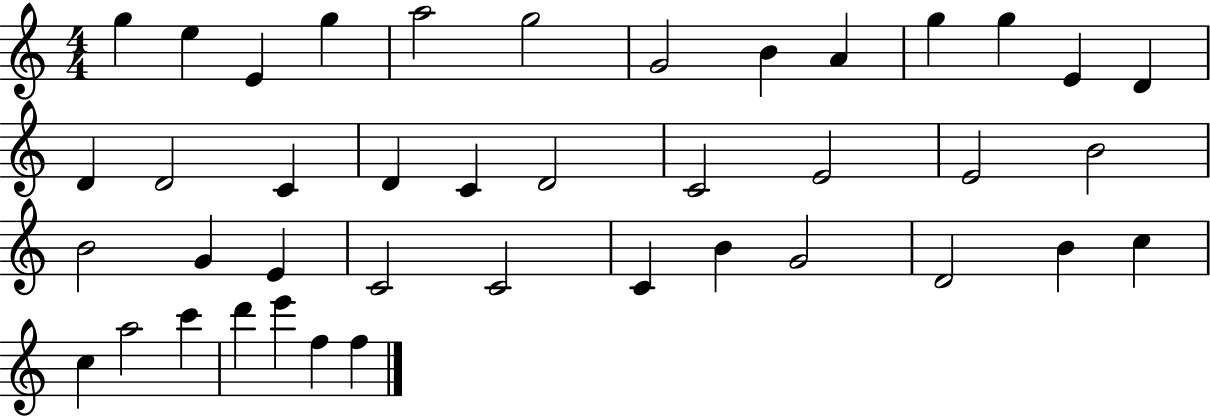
X:1
T:
M:4/4
L:1/8
K:C
g2 e2 E2 g2 | a4 g4 | G4 B2 A2 | g2 g2 E2 D2 |
D2 D4 C2 | D2 C2 D4 | C4 E4 | E4 B4 |
B4 G2 E2 | C4 C4 | C2 B2 G4 | D4 B2 c2 |
c2 a4 c'2 | d'2 e'2 f2 f2 |]